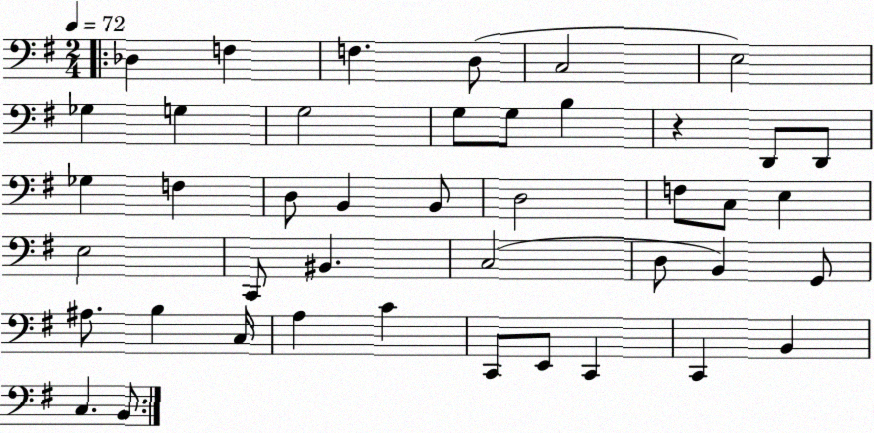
X:1
T:
M:2/4
L:1/8
Q:1/4=72
K:G clef=bass
|: _D,2 =F,2 | =F,3 (D, | C,4 | E,4) |
_G,2 =G,2 | G,4 | G, G, B,2 | z2 D,, D,, |
_G,2 =F,2 | D, B,,2 B,, | D,4 | =F, C, E,2 |
E,4 | C,, ^B,,3 | (C,4 | D, B,,2) G,, |
^A,3/2 B,2 C,/2 | A,2 C2 | C,, E,, C,,2 | C,,2 B,,2 |
C,3 B,, :|